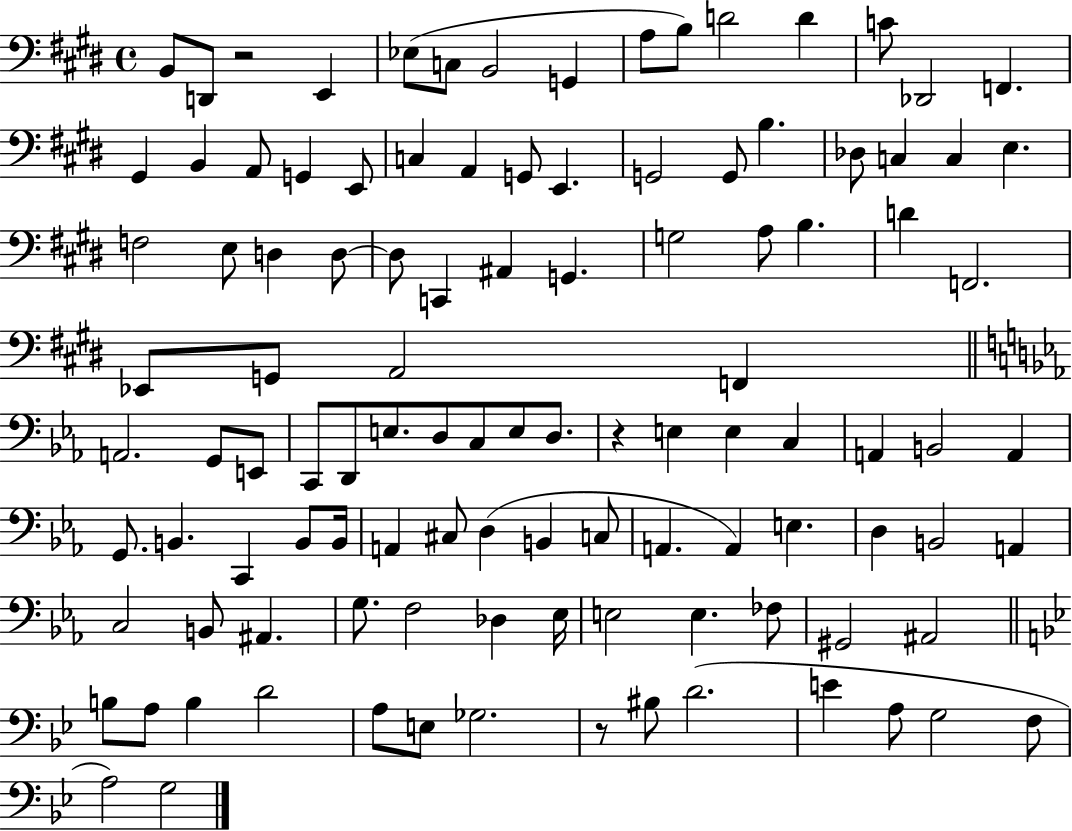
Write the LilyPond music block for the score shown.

{
  \clef bass
  \time 4/4
  \defaultTimeSignature
  \key e \major
  b,8 d,8 r2 e,4 | ees8( c8 b,2 g,4 | a8 b8) d'2 d'4 | c'8 des,2 f,4. | \break gis,4 b,4 a,8 g,4 e,8 | c4 a,4 g,8 e,4. | g,2 g,8 b4. | des8 c4 c4 e4. | \break f2 e8 d4 d8~ | d8 c,4 ais,4 g,4. | g2 a8 b4. | d'4 f,2. | \break ees,8 g,8 a,2 f,4 | \bar "||" \break \key ees \major a,2. g,8 e,8 | c,8 d,8 e8. d8 c8 e8 d8. | r4 e4 e4 c4 | a,4 b,2 a,4 | \break g,8. b,4. c,4 b,8 b,16 | a,4 cis8 d4( b,4 c8 | a,4. a,4) e4. | d4 b,2 a,4 | \break c2 b,8 ais,4. | g8. f2 des4 ees16 | e2 e4. fes8 | gis,2 ais,2 | \break \bar "||" \break \key bes \major b8 a8 b4 d'2 | a8 e8 ges2. | r8 bis8 d'2.( | e'4 a8 g2 f8 | \break a2) g2 | \bar "|."
}